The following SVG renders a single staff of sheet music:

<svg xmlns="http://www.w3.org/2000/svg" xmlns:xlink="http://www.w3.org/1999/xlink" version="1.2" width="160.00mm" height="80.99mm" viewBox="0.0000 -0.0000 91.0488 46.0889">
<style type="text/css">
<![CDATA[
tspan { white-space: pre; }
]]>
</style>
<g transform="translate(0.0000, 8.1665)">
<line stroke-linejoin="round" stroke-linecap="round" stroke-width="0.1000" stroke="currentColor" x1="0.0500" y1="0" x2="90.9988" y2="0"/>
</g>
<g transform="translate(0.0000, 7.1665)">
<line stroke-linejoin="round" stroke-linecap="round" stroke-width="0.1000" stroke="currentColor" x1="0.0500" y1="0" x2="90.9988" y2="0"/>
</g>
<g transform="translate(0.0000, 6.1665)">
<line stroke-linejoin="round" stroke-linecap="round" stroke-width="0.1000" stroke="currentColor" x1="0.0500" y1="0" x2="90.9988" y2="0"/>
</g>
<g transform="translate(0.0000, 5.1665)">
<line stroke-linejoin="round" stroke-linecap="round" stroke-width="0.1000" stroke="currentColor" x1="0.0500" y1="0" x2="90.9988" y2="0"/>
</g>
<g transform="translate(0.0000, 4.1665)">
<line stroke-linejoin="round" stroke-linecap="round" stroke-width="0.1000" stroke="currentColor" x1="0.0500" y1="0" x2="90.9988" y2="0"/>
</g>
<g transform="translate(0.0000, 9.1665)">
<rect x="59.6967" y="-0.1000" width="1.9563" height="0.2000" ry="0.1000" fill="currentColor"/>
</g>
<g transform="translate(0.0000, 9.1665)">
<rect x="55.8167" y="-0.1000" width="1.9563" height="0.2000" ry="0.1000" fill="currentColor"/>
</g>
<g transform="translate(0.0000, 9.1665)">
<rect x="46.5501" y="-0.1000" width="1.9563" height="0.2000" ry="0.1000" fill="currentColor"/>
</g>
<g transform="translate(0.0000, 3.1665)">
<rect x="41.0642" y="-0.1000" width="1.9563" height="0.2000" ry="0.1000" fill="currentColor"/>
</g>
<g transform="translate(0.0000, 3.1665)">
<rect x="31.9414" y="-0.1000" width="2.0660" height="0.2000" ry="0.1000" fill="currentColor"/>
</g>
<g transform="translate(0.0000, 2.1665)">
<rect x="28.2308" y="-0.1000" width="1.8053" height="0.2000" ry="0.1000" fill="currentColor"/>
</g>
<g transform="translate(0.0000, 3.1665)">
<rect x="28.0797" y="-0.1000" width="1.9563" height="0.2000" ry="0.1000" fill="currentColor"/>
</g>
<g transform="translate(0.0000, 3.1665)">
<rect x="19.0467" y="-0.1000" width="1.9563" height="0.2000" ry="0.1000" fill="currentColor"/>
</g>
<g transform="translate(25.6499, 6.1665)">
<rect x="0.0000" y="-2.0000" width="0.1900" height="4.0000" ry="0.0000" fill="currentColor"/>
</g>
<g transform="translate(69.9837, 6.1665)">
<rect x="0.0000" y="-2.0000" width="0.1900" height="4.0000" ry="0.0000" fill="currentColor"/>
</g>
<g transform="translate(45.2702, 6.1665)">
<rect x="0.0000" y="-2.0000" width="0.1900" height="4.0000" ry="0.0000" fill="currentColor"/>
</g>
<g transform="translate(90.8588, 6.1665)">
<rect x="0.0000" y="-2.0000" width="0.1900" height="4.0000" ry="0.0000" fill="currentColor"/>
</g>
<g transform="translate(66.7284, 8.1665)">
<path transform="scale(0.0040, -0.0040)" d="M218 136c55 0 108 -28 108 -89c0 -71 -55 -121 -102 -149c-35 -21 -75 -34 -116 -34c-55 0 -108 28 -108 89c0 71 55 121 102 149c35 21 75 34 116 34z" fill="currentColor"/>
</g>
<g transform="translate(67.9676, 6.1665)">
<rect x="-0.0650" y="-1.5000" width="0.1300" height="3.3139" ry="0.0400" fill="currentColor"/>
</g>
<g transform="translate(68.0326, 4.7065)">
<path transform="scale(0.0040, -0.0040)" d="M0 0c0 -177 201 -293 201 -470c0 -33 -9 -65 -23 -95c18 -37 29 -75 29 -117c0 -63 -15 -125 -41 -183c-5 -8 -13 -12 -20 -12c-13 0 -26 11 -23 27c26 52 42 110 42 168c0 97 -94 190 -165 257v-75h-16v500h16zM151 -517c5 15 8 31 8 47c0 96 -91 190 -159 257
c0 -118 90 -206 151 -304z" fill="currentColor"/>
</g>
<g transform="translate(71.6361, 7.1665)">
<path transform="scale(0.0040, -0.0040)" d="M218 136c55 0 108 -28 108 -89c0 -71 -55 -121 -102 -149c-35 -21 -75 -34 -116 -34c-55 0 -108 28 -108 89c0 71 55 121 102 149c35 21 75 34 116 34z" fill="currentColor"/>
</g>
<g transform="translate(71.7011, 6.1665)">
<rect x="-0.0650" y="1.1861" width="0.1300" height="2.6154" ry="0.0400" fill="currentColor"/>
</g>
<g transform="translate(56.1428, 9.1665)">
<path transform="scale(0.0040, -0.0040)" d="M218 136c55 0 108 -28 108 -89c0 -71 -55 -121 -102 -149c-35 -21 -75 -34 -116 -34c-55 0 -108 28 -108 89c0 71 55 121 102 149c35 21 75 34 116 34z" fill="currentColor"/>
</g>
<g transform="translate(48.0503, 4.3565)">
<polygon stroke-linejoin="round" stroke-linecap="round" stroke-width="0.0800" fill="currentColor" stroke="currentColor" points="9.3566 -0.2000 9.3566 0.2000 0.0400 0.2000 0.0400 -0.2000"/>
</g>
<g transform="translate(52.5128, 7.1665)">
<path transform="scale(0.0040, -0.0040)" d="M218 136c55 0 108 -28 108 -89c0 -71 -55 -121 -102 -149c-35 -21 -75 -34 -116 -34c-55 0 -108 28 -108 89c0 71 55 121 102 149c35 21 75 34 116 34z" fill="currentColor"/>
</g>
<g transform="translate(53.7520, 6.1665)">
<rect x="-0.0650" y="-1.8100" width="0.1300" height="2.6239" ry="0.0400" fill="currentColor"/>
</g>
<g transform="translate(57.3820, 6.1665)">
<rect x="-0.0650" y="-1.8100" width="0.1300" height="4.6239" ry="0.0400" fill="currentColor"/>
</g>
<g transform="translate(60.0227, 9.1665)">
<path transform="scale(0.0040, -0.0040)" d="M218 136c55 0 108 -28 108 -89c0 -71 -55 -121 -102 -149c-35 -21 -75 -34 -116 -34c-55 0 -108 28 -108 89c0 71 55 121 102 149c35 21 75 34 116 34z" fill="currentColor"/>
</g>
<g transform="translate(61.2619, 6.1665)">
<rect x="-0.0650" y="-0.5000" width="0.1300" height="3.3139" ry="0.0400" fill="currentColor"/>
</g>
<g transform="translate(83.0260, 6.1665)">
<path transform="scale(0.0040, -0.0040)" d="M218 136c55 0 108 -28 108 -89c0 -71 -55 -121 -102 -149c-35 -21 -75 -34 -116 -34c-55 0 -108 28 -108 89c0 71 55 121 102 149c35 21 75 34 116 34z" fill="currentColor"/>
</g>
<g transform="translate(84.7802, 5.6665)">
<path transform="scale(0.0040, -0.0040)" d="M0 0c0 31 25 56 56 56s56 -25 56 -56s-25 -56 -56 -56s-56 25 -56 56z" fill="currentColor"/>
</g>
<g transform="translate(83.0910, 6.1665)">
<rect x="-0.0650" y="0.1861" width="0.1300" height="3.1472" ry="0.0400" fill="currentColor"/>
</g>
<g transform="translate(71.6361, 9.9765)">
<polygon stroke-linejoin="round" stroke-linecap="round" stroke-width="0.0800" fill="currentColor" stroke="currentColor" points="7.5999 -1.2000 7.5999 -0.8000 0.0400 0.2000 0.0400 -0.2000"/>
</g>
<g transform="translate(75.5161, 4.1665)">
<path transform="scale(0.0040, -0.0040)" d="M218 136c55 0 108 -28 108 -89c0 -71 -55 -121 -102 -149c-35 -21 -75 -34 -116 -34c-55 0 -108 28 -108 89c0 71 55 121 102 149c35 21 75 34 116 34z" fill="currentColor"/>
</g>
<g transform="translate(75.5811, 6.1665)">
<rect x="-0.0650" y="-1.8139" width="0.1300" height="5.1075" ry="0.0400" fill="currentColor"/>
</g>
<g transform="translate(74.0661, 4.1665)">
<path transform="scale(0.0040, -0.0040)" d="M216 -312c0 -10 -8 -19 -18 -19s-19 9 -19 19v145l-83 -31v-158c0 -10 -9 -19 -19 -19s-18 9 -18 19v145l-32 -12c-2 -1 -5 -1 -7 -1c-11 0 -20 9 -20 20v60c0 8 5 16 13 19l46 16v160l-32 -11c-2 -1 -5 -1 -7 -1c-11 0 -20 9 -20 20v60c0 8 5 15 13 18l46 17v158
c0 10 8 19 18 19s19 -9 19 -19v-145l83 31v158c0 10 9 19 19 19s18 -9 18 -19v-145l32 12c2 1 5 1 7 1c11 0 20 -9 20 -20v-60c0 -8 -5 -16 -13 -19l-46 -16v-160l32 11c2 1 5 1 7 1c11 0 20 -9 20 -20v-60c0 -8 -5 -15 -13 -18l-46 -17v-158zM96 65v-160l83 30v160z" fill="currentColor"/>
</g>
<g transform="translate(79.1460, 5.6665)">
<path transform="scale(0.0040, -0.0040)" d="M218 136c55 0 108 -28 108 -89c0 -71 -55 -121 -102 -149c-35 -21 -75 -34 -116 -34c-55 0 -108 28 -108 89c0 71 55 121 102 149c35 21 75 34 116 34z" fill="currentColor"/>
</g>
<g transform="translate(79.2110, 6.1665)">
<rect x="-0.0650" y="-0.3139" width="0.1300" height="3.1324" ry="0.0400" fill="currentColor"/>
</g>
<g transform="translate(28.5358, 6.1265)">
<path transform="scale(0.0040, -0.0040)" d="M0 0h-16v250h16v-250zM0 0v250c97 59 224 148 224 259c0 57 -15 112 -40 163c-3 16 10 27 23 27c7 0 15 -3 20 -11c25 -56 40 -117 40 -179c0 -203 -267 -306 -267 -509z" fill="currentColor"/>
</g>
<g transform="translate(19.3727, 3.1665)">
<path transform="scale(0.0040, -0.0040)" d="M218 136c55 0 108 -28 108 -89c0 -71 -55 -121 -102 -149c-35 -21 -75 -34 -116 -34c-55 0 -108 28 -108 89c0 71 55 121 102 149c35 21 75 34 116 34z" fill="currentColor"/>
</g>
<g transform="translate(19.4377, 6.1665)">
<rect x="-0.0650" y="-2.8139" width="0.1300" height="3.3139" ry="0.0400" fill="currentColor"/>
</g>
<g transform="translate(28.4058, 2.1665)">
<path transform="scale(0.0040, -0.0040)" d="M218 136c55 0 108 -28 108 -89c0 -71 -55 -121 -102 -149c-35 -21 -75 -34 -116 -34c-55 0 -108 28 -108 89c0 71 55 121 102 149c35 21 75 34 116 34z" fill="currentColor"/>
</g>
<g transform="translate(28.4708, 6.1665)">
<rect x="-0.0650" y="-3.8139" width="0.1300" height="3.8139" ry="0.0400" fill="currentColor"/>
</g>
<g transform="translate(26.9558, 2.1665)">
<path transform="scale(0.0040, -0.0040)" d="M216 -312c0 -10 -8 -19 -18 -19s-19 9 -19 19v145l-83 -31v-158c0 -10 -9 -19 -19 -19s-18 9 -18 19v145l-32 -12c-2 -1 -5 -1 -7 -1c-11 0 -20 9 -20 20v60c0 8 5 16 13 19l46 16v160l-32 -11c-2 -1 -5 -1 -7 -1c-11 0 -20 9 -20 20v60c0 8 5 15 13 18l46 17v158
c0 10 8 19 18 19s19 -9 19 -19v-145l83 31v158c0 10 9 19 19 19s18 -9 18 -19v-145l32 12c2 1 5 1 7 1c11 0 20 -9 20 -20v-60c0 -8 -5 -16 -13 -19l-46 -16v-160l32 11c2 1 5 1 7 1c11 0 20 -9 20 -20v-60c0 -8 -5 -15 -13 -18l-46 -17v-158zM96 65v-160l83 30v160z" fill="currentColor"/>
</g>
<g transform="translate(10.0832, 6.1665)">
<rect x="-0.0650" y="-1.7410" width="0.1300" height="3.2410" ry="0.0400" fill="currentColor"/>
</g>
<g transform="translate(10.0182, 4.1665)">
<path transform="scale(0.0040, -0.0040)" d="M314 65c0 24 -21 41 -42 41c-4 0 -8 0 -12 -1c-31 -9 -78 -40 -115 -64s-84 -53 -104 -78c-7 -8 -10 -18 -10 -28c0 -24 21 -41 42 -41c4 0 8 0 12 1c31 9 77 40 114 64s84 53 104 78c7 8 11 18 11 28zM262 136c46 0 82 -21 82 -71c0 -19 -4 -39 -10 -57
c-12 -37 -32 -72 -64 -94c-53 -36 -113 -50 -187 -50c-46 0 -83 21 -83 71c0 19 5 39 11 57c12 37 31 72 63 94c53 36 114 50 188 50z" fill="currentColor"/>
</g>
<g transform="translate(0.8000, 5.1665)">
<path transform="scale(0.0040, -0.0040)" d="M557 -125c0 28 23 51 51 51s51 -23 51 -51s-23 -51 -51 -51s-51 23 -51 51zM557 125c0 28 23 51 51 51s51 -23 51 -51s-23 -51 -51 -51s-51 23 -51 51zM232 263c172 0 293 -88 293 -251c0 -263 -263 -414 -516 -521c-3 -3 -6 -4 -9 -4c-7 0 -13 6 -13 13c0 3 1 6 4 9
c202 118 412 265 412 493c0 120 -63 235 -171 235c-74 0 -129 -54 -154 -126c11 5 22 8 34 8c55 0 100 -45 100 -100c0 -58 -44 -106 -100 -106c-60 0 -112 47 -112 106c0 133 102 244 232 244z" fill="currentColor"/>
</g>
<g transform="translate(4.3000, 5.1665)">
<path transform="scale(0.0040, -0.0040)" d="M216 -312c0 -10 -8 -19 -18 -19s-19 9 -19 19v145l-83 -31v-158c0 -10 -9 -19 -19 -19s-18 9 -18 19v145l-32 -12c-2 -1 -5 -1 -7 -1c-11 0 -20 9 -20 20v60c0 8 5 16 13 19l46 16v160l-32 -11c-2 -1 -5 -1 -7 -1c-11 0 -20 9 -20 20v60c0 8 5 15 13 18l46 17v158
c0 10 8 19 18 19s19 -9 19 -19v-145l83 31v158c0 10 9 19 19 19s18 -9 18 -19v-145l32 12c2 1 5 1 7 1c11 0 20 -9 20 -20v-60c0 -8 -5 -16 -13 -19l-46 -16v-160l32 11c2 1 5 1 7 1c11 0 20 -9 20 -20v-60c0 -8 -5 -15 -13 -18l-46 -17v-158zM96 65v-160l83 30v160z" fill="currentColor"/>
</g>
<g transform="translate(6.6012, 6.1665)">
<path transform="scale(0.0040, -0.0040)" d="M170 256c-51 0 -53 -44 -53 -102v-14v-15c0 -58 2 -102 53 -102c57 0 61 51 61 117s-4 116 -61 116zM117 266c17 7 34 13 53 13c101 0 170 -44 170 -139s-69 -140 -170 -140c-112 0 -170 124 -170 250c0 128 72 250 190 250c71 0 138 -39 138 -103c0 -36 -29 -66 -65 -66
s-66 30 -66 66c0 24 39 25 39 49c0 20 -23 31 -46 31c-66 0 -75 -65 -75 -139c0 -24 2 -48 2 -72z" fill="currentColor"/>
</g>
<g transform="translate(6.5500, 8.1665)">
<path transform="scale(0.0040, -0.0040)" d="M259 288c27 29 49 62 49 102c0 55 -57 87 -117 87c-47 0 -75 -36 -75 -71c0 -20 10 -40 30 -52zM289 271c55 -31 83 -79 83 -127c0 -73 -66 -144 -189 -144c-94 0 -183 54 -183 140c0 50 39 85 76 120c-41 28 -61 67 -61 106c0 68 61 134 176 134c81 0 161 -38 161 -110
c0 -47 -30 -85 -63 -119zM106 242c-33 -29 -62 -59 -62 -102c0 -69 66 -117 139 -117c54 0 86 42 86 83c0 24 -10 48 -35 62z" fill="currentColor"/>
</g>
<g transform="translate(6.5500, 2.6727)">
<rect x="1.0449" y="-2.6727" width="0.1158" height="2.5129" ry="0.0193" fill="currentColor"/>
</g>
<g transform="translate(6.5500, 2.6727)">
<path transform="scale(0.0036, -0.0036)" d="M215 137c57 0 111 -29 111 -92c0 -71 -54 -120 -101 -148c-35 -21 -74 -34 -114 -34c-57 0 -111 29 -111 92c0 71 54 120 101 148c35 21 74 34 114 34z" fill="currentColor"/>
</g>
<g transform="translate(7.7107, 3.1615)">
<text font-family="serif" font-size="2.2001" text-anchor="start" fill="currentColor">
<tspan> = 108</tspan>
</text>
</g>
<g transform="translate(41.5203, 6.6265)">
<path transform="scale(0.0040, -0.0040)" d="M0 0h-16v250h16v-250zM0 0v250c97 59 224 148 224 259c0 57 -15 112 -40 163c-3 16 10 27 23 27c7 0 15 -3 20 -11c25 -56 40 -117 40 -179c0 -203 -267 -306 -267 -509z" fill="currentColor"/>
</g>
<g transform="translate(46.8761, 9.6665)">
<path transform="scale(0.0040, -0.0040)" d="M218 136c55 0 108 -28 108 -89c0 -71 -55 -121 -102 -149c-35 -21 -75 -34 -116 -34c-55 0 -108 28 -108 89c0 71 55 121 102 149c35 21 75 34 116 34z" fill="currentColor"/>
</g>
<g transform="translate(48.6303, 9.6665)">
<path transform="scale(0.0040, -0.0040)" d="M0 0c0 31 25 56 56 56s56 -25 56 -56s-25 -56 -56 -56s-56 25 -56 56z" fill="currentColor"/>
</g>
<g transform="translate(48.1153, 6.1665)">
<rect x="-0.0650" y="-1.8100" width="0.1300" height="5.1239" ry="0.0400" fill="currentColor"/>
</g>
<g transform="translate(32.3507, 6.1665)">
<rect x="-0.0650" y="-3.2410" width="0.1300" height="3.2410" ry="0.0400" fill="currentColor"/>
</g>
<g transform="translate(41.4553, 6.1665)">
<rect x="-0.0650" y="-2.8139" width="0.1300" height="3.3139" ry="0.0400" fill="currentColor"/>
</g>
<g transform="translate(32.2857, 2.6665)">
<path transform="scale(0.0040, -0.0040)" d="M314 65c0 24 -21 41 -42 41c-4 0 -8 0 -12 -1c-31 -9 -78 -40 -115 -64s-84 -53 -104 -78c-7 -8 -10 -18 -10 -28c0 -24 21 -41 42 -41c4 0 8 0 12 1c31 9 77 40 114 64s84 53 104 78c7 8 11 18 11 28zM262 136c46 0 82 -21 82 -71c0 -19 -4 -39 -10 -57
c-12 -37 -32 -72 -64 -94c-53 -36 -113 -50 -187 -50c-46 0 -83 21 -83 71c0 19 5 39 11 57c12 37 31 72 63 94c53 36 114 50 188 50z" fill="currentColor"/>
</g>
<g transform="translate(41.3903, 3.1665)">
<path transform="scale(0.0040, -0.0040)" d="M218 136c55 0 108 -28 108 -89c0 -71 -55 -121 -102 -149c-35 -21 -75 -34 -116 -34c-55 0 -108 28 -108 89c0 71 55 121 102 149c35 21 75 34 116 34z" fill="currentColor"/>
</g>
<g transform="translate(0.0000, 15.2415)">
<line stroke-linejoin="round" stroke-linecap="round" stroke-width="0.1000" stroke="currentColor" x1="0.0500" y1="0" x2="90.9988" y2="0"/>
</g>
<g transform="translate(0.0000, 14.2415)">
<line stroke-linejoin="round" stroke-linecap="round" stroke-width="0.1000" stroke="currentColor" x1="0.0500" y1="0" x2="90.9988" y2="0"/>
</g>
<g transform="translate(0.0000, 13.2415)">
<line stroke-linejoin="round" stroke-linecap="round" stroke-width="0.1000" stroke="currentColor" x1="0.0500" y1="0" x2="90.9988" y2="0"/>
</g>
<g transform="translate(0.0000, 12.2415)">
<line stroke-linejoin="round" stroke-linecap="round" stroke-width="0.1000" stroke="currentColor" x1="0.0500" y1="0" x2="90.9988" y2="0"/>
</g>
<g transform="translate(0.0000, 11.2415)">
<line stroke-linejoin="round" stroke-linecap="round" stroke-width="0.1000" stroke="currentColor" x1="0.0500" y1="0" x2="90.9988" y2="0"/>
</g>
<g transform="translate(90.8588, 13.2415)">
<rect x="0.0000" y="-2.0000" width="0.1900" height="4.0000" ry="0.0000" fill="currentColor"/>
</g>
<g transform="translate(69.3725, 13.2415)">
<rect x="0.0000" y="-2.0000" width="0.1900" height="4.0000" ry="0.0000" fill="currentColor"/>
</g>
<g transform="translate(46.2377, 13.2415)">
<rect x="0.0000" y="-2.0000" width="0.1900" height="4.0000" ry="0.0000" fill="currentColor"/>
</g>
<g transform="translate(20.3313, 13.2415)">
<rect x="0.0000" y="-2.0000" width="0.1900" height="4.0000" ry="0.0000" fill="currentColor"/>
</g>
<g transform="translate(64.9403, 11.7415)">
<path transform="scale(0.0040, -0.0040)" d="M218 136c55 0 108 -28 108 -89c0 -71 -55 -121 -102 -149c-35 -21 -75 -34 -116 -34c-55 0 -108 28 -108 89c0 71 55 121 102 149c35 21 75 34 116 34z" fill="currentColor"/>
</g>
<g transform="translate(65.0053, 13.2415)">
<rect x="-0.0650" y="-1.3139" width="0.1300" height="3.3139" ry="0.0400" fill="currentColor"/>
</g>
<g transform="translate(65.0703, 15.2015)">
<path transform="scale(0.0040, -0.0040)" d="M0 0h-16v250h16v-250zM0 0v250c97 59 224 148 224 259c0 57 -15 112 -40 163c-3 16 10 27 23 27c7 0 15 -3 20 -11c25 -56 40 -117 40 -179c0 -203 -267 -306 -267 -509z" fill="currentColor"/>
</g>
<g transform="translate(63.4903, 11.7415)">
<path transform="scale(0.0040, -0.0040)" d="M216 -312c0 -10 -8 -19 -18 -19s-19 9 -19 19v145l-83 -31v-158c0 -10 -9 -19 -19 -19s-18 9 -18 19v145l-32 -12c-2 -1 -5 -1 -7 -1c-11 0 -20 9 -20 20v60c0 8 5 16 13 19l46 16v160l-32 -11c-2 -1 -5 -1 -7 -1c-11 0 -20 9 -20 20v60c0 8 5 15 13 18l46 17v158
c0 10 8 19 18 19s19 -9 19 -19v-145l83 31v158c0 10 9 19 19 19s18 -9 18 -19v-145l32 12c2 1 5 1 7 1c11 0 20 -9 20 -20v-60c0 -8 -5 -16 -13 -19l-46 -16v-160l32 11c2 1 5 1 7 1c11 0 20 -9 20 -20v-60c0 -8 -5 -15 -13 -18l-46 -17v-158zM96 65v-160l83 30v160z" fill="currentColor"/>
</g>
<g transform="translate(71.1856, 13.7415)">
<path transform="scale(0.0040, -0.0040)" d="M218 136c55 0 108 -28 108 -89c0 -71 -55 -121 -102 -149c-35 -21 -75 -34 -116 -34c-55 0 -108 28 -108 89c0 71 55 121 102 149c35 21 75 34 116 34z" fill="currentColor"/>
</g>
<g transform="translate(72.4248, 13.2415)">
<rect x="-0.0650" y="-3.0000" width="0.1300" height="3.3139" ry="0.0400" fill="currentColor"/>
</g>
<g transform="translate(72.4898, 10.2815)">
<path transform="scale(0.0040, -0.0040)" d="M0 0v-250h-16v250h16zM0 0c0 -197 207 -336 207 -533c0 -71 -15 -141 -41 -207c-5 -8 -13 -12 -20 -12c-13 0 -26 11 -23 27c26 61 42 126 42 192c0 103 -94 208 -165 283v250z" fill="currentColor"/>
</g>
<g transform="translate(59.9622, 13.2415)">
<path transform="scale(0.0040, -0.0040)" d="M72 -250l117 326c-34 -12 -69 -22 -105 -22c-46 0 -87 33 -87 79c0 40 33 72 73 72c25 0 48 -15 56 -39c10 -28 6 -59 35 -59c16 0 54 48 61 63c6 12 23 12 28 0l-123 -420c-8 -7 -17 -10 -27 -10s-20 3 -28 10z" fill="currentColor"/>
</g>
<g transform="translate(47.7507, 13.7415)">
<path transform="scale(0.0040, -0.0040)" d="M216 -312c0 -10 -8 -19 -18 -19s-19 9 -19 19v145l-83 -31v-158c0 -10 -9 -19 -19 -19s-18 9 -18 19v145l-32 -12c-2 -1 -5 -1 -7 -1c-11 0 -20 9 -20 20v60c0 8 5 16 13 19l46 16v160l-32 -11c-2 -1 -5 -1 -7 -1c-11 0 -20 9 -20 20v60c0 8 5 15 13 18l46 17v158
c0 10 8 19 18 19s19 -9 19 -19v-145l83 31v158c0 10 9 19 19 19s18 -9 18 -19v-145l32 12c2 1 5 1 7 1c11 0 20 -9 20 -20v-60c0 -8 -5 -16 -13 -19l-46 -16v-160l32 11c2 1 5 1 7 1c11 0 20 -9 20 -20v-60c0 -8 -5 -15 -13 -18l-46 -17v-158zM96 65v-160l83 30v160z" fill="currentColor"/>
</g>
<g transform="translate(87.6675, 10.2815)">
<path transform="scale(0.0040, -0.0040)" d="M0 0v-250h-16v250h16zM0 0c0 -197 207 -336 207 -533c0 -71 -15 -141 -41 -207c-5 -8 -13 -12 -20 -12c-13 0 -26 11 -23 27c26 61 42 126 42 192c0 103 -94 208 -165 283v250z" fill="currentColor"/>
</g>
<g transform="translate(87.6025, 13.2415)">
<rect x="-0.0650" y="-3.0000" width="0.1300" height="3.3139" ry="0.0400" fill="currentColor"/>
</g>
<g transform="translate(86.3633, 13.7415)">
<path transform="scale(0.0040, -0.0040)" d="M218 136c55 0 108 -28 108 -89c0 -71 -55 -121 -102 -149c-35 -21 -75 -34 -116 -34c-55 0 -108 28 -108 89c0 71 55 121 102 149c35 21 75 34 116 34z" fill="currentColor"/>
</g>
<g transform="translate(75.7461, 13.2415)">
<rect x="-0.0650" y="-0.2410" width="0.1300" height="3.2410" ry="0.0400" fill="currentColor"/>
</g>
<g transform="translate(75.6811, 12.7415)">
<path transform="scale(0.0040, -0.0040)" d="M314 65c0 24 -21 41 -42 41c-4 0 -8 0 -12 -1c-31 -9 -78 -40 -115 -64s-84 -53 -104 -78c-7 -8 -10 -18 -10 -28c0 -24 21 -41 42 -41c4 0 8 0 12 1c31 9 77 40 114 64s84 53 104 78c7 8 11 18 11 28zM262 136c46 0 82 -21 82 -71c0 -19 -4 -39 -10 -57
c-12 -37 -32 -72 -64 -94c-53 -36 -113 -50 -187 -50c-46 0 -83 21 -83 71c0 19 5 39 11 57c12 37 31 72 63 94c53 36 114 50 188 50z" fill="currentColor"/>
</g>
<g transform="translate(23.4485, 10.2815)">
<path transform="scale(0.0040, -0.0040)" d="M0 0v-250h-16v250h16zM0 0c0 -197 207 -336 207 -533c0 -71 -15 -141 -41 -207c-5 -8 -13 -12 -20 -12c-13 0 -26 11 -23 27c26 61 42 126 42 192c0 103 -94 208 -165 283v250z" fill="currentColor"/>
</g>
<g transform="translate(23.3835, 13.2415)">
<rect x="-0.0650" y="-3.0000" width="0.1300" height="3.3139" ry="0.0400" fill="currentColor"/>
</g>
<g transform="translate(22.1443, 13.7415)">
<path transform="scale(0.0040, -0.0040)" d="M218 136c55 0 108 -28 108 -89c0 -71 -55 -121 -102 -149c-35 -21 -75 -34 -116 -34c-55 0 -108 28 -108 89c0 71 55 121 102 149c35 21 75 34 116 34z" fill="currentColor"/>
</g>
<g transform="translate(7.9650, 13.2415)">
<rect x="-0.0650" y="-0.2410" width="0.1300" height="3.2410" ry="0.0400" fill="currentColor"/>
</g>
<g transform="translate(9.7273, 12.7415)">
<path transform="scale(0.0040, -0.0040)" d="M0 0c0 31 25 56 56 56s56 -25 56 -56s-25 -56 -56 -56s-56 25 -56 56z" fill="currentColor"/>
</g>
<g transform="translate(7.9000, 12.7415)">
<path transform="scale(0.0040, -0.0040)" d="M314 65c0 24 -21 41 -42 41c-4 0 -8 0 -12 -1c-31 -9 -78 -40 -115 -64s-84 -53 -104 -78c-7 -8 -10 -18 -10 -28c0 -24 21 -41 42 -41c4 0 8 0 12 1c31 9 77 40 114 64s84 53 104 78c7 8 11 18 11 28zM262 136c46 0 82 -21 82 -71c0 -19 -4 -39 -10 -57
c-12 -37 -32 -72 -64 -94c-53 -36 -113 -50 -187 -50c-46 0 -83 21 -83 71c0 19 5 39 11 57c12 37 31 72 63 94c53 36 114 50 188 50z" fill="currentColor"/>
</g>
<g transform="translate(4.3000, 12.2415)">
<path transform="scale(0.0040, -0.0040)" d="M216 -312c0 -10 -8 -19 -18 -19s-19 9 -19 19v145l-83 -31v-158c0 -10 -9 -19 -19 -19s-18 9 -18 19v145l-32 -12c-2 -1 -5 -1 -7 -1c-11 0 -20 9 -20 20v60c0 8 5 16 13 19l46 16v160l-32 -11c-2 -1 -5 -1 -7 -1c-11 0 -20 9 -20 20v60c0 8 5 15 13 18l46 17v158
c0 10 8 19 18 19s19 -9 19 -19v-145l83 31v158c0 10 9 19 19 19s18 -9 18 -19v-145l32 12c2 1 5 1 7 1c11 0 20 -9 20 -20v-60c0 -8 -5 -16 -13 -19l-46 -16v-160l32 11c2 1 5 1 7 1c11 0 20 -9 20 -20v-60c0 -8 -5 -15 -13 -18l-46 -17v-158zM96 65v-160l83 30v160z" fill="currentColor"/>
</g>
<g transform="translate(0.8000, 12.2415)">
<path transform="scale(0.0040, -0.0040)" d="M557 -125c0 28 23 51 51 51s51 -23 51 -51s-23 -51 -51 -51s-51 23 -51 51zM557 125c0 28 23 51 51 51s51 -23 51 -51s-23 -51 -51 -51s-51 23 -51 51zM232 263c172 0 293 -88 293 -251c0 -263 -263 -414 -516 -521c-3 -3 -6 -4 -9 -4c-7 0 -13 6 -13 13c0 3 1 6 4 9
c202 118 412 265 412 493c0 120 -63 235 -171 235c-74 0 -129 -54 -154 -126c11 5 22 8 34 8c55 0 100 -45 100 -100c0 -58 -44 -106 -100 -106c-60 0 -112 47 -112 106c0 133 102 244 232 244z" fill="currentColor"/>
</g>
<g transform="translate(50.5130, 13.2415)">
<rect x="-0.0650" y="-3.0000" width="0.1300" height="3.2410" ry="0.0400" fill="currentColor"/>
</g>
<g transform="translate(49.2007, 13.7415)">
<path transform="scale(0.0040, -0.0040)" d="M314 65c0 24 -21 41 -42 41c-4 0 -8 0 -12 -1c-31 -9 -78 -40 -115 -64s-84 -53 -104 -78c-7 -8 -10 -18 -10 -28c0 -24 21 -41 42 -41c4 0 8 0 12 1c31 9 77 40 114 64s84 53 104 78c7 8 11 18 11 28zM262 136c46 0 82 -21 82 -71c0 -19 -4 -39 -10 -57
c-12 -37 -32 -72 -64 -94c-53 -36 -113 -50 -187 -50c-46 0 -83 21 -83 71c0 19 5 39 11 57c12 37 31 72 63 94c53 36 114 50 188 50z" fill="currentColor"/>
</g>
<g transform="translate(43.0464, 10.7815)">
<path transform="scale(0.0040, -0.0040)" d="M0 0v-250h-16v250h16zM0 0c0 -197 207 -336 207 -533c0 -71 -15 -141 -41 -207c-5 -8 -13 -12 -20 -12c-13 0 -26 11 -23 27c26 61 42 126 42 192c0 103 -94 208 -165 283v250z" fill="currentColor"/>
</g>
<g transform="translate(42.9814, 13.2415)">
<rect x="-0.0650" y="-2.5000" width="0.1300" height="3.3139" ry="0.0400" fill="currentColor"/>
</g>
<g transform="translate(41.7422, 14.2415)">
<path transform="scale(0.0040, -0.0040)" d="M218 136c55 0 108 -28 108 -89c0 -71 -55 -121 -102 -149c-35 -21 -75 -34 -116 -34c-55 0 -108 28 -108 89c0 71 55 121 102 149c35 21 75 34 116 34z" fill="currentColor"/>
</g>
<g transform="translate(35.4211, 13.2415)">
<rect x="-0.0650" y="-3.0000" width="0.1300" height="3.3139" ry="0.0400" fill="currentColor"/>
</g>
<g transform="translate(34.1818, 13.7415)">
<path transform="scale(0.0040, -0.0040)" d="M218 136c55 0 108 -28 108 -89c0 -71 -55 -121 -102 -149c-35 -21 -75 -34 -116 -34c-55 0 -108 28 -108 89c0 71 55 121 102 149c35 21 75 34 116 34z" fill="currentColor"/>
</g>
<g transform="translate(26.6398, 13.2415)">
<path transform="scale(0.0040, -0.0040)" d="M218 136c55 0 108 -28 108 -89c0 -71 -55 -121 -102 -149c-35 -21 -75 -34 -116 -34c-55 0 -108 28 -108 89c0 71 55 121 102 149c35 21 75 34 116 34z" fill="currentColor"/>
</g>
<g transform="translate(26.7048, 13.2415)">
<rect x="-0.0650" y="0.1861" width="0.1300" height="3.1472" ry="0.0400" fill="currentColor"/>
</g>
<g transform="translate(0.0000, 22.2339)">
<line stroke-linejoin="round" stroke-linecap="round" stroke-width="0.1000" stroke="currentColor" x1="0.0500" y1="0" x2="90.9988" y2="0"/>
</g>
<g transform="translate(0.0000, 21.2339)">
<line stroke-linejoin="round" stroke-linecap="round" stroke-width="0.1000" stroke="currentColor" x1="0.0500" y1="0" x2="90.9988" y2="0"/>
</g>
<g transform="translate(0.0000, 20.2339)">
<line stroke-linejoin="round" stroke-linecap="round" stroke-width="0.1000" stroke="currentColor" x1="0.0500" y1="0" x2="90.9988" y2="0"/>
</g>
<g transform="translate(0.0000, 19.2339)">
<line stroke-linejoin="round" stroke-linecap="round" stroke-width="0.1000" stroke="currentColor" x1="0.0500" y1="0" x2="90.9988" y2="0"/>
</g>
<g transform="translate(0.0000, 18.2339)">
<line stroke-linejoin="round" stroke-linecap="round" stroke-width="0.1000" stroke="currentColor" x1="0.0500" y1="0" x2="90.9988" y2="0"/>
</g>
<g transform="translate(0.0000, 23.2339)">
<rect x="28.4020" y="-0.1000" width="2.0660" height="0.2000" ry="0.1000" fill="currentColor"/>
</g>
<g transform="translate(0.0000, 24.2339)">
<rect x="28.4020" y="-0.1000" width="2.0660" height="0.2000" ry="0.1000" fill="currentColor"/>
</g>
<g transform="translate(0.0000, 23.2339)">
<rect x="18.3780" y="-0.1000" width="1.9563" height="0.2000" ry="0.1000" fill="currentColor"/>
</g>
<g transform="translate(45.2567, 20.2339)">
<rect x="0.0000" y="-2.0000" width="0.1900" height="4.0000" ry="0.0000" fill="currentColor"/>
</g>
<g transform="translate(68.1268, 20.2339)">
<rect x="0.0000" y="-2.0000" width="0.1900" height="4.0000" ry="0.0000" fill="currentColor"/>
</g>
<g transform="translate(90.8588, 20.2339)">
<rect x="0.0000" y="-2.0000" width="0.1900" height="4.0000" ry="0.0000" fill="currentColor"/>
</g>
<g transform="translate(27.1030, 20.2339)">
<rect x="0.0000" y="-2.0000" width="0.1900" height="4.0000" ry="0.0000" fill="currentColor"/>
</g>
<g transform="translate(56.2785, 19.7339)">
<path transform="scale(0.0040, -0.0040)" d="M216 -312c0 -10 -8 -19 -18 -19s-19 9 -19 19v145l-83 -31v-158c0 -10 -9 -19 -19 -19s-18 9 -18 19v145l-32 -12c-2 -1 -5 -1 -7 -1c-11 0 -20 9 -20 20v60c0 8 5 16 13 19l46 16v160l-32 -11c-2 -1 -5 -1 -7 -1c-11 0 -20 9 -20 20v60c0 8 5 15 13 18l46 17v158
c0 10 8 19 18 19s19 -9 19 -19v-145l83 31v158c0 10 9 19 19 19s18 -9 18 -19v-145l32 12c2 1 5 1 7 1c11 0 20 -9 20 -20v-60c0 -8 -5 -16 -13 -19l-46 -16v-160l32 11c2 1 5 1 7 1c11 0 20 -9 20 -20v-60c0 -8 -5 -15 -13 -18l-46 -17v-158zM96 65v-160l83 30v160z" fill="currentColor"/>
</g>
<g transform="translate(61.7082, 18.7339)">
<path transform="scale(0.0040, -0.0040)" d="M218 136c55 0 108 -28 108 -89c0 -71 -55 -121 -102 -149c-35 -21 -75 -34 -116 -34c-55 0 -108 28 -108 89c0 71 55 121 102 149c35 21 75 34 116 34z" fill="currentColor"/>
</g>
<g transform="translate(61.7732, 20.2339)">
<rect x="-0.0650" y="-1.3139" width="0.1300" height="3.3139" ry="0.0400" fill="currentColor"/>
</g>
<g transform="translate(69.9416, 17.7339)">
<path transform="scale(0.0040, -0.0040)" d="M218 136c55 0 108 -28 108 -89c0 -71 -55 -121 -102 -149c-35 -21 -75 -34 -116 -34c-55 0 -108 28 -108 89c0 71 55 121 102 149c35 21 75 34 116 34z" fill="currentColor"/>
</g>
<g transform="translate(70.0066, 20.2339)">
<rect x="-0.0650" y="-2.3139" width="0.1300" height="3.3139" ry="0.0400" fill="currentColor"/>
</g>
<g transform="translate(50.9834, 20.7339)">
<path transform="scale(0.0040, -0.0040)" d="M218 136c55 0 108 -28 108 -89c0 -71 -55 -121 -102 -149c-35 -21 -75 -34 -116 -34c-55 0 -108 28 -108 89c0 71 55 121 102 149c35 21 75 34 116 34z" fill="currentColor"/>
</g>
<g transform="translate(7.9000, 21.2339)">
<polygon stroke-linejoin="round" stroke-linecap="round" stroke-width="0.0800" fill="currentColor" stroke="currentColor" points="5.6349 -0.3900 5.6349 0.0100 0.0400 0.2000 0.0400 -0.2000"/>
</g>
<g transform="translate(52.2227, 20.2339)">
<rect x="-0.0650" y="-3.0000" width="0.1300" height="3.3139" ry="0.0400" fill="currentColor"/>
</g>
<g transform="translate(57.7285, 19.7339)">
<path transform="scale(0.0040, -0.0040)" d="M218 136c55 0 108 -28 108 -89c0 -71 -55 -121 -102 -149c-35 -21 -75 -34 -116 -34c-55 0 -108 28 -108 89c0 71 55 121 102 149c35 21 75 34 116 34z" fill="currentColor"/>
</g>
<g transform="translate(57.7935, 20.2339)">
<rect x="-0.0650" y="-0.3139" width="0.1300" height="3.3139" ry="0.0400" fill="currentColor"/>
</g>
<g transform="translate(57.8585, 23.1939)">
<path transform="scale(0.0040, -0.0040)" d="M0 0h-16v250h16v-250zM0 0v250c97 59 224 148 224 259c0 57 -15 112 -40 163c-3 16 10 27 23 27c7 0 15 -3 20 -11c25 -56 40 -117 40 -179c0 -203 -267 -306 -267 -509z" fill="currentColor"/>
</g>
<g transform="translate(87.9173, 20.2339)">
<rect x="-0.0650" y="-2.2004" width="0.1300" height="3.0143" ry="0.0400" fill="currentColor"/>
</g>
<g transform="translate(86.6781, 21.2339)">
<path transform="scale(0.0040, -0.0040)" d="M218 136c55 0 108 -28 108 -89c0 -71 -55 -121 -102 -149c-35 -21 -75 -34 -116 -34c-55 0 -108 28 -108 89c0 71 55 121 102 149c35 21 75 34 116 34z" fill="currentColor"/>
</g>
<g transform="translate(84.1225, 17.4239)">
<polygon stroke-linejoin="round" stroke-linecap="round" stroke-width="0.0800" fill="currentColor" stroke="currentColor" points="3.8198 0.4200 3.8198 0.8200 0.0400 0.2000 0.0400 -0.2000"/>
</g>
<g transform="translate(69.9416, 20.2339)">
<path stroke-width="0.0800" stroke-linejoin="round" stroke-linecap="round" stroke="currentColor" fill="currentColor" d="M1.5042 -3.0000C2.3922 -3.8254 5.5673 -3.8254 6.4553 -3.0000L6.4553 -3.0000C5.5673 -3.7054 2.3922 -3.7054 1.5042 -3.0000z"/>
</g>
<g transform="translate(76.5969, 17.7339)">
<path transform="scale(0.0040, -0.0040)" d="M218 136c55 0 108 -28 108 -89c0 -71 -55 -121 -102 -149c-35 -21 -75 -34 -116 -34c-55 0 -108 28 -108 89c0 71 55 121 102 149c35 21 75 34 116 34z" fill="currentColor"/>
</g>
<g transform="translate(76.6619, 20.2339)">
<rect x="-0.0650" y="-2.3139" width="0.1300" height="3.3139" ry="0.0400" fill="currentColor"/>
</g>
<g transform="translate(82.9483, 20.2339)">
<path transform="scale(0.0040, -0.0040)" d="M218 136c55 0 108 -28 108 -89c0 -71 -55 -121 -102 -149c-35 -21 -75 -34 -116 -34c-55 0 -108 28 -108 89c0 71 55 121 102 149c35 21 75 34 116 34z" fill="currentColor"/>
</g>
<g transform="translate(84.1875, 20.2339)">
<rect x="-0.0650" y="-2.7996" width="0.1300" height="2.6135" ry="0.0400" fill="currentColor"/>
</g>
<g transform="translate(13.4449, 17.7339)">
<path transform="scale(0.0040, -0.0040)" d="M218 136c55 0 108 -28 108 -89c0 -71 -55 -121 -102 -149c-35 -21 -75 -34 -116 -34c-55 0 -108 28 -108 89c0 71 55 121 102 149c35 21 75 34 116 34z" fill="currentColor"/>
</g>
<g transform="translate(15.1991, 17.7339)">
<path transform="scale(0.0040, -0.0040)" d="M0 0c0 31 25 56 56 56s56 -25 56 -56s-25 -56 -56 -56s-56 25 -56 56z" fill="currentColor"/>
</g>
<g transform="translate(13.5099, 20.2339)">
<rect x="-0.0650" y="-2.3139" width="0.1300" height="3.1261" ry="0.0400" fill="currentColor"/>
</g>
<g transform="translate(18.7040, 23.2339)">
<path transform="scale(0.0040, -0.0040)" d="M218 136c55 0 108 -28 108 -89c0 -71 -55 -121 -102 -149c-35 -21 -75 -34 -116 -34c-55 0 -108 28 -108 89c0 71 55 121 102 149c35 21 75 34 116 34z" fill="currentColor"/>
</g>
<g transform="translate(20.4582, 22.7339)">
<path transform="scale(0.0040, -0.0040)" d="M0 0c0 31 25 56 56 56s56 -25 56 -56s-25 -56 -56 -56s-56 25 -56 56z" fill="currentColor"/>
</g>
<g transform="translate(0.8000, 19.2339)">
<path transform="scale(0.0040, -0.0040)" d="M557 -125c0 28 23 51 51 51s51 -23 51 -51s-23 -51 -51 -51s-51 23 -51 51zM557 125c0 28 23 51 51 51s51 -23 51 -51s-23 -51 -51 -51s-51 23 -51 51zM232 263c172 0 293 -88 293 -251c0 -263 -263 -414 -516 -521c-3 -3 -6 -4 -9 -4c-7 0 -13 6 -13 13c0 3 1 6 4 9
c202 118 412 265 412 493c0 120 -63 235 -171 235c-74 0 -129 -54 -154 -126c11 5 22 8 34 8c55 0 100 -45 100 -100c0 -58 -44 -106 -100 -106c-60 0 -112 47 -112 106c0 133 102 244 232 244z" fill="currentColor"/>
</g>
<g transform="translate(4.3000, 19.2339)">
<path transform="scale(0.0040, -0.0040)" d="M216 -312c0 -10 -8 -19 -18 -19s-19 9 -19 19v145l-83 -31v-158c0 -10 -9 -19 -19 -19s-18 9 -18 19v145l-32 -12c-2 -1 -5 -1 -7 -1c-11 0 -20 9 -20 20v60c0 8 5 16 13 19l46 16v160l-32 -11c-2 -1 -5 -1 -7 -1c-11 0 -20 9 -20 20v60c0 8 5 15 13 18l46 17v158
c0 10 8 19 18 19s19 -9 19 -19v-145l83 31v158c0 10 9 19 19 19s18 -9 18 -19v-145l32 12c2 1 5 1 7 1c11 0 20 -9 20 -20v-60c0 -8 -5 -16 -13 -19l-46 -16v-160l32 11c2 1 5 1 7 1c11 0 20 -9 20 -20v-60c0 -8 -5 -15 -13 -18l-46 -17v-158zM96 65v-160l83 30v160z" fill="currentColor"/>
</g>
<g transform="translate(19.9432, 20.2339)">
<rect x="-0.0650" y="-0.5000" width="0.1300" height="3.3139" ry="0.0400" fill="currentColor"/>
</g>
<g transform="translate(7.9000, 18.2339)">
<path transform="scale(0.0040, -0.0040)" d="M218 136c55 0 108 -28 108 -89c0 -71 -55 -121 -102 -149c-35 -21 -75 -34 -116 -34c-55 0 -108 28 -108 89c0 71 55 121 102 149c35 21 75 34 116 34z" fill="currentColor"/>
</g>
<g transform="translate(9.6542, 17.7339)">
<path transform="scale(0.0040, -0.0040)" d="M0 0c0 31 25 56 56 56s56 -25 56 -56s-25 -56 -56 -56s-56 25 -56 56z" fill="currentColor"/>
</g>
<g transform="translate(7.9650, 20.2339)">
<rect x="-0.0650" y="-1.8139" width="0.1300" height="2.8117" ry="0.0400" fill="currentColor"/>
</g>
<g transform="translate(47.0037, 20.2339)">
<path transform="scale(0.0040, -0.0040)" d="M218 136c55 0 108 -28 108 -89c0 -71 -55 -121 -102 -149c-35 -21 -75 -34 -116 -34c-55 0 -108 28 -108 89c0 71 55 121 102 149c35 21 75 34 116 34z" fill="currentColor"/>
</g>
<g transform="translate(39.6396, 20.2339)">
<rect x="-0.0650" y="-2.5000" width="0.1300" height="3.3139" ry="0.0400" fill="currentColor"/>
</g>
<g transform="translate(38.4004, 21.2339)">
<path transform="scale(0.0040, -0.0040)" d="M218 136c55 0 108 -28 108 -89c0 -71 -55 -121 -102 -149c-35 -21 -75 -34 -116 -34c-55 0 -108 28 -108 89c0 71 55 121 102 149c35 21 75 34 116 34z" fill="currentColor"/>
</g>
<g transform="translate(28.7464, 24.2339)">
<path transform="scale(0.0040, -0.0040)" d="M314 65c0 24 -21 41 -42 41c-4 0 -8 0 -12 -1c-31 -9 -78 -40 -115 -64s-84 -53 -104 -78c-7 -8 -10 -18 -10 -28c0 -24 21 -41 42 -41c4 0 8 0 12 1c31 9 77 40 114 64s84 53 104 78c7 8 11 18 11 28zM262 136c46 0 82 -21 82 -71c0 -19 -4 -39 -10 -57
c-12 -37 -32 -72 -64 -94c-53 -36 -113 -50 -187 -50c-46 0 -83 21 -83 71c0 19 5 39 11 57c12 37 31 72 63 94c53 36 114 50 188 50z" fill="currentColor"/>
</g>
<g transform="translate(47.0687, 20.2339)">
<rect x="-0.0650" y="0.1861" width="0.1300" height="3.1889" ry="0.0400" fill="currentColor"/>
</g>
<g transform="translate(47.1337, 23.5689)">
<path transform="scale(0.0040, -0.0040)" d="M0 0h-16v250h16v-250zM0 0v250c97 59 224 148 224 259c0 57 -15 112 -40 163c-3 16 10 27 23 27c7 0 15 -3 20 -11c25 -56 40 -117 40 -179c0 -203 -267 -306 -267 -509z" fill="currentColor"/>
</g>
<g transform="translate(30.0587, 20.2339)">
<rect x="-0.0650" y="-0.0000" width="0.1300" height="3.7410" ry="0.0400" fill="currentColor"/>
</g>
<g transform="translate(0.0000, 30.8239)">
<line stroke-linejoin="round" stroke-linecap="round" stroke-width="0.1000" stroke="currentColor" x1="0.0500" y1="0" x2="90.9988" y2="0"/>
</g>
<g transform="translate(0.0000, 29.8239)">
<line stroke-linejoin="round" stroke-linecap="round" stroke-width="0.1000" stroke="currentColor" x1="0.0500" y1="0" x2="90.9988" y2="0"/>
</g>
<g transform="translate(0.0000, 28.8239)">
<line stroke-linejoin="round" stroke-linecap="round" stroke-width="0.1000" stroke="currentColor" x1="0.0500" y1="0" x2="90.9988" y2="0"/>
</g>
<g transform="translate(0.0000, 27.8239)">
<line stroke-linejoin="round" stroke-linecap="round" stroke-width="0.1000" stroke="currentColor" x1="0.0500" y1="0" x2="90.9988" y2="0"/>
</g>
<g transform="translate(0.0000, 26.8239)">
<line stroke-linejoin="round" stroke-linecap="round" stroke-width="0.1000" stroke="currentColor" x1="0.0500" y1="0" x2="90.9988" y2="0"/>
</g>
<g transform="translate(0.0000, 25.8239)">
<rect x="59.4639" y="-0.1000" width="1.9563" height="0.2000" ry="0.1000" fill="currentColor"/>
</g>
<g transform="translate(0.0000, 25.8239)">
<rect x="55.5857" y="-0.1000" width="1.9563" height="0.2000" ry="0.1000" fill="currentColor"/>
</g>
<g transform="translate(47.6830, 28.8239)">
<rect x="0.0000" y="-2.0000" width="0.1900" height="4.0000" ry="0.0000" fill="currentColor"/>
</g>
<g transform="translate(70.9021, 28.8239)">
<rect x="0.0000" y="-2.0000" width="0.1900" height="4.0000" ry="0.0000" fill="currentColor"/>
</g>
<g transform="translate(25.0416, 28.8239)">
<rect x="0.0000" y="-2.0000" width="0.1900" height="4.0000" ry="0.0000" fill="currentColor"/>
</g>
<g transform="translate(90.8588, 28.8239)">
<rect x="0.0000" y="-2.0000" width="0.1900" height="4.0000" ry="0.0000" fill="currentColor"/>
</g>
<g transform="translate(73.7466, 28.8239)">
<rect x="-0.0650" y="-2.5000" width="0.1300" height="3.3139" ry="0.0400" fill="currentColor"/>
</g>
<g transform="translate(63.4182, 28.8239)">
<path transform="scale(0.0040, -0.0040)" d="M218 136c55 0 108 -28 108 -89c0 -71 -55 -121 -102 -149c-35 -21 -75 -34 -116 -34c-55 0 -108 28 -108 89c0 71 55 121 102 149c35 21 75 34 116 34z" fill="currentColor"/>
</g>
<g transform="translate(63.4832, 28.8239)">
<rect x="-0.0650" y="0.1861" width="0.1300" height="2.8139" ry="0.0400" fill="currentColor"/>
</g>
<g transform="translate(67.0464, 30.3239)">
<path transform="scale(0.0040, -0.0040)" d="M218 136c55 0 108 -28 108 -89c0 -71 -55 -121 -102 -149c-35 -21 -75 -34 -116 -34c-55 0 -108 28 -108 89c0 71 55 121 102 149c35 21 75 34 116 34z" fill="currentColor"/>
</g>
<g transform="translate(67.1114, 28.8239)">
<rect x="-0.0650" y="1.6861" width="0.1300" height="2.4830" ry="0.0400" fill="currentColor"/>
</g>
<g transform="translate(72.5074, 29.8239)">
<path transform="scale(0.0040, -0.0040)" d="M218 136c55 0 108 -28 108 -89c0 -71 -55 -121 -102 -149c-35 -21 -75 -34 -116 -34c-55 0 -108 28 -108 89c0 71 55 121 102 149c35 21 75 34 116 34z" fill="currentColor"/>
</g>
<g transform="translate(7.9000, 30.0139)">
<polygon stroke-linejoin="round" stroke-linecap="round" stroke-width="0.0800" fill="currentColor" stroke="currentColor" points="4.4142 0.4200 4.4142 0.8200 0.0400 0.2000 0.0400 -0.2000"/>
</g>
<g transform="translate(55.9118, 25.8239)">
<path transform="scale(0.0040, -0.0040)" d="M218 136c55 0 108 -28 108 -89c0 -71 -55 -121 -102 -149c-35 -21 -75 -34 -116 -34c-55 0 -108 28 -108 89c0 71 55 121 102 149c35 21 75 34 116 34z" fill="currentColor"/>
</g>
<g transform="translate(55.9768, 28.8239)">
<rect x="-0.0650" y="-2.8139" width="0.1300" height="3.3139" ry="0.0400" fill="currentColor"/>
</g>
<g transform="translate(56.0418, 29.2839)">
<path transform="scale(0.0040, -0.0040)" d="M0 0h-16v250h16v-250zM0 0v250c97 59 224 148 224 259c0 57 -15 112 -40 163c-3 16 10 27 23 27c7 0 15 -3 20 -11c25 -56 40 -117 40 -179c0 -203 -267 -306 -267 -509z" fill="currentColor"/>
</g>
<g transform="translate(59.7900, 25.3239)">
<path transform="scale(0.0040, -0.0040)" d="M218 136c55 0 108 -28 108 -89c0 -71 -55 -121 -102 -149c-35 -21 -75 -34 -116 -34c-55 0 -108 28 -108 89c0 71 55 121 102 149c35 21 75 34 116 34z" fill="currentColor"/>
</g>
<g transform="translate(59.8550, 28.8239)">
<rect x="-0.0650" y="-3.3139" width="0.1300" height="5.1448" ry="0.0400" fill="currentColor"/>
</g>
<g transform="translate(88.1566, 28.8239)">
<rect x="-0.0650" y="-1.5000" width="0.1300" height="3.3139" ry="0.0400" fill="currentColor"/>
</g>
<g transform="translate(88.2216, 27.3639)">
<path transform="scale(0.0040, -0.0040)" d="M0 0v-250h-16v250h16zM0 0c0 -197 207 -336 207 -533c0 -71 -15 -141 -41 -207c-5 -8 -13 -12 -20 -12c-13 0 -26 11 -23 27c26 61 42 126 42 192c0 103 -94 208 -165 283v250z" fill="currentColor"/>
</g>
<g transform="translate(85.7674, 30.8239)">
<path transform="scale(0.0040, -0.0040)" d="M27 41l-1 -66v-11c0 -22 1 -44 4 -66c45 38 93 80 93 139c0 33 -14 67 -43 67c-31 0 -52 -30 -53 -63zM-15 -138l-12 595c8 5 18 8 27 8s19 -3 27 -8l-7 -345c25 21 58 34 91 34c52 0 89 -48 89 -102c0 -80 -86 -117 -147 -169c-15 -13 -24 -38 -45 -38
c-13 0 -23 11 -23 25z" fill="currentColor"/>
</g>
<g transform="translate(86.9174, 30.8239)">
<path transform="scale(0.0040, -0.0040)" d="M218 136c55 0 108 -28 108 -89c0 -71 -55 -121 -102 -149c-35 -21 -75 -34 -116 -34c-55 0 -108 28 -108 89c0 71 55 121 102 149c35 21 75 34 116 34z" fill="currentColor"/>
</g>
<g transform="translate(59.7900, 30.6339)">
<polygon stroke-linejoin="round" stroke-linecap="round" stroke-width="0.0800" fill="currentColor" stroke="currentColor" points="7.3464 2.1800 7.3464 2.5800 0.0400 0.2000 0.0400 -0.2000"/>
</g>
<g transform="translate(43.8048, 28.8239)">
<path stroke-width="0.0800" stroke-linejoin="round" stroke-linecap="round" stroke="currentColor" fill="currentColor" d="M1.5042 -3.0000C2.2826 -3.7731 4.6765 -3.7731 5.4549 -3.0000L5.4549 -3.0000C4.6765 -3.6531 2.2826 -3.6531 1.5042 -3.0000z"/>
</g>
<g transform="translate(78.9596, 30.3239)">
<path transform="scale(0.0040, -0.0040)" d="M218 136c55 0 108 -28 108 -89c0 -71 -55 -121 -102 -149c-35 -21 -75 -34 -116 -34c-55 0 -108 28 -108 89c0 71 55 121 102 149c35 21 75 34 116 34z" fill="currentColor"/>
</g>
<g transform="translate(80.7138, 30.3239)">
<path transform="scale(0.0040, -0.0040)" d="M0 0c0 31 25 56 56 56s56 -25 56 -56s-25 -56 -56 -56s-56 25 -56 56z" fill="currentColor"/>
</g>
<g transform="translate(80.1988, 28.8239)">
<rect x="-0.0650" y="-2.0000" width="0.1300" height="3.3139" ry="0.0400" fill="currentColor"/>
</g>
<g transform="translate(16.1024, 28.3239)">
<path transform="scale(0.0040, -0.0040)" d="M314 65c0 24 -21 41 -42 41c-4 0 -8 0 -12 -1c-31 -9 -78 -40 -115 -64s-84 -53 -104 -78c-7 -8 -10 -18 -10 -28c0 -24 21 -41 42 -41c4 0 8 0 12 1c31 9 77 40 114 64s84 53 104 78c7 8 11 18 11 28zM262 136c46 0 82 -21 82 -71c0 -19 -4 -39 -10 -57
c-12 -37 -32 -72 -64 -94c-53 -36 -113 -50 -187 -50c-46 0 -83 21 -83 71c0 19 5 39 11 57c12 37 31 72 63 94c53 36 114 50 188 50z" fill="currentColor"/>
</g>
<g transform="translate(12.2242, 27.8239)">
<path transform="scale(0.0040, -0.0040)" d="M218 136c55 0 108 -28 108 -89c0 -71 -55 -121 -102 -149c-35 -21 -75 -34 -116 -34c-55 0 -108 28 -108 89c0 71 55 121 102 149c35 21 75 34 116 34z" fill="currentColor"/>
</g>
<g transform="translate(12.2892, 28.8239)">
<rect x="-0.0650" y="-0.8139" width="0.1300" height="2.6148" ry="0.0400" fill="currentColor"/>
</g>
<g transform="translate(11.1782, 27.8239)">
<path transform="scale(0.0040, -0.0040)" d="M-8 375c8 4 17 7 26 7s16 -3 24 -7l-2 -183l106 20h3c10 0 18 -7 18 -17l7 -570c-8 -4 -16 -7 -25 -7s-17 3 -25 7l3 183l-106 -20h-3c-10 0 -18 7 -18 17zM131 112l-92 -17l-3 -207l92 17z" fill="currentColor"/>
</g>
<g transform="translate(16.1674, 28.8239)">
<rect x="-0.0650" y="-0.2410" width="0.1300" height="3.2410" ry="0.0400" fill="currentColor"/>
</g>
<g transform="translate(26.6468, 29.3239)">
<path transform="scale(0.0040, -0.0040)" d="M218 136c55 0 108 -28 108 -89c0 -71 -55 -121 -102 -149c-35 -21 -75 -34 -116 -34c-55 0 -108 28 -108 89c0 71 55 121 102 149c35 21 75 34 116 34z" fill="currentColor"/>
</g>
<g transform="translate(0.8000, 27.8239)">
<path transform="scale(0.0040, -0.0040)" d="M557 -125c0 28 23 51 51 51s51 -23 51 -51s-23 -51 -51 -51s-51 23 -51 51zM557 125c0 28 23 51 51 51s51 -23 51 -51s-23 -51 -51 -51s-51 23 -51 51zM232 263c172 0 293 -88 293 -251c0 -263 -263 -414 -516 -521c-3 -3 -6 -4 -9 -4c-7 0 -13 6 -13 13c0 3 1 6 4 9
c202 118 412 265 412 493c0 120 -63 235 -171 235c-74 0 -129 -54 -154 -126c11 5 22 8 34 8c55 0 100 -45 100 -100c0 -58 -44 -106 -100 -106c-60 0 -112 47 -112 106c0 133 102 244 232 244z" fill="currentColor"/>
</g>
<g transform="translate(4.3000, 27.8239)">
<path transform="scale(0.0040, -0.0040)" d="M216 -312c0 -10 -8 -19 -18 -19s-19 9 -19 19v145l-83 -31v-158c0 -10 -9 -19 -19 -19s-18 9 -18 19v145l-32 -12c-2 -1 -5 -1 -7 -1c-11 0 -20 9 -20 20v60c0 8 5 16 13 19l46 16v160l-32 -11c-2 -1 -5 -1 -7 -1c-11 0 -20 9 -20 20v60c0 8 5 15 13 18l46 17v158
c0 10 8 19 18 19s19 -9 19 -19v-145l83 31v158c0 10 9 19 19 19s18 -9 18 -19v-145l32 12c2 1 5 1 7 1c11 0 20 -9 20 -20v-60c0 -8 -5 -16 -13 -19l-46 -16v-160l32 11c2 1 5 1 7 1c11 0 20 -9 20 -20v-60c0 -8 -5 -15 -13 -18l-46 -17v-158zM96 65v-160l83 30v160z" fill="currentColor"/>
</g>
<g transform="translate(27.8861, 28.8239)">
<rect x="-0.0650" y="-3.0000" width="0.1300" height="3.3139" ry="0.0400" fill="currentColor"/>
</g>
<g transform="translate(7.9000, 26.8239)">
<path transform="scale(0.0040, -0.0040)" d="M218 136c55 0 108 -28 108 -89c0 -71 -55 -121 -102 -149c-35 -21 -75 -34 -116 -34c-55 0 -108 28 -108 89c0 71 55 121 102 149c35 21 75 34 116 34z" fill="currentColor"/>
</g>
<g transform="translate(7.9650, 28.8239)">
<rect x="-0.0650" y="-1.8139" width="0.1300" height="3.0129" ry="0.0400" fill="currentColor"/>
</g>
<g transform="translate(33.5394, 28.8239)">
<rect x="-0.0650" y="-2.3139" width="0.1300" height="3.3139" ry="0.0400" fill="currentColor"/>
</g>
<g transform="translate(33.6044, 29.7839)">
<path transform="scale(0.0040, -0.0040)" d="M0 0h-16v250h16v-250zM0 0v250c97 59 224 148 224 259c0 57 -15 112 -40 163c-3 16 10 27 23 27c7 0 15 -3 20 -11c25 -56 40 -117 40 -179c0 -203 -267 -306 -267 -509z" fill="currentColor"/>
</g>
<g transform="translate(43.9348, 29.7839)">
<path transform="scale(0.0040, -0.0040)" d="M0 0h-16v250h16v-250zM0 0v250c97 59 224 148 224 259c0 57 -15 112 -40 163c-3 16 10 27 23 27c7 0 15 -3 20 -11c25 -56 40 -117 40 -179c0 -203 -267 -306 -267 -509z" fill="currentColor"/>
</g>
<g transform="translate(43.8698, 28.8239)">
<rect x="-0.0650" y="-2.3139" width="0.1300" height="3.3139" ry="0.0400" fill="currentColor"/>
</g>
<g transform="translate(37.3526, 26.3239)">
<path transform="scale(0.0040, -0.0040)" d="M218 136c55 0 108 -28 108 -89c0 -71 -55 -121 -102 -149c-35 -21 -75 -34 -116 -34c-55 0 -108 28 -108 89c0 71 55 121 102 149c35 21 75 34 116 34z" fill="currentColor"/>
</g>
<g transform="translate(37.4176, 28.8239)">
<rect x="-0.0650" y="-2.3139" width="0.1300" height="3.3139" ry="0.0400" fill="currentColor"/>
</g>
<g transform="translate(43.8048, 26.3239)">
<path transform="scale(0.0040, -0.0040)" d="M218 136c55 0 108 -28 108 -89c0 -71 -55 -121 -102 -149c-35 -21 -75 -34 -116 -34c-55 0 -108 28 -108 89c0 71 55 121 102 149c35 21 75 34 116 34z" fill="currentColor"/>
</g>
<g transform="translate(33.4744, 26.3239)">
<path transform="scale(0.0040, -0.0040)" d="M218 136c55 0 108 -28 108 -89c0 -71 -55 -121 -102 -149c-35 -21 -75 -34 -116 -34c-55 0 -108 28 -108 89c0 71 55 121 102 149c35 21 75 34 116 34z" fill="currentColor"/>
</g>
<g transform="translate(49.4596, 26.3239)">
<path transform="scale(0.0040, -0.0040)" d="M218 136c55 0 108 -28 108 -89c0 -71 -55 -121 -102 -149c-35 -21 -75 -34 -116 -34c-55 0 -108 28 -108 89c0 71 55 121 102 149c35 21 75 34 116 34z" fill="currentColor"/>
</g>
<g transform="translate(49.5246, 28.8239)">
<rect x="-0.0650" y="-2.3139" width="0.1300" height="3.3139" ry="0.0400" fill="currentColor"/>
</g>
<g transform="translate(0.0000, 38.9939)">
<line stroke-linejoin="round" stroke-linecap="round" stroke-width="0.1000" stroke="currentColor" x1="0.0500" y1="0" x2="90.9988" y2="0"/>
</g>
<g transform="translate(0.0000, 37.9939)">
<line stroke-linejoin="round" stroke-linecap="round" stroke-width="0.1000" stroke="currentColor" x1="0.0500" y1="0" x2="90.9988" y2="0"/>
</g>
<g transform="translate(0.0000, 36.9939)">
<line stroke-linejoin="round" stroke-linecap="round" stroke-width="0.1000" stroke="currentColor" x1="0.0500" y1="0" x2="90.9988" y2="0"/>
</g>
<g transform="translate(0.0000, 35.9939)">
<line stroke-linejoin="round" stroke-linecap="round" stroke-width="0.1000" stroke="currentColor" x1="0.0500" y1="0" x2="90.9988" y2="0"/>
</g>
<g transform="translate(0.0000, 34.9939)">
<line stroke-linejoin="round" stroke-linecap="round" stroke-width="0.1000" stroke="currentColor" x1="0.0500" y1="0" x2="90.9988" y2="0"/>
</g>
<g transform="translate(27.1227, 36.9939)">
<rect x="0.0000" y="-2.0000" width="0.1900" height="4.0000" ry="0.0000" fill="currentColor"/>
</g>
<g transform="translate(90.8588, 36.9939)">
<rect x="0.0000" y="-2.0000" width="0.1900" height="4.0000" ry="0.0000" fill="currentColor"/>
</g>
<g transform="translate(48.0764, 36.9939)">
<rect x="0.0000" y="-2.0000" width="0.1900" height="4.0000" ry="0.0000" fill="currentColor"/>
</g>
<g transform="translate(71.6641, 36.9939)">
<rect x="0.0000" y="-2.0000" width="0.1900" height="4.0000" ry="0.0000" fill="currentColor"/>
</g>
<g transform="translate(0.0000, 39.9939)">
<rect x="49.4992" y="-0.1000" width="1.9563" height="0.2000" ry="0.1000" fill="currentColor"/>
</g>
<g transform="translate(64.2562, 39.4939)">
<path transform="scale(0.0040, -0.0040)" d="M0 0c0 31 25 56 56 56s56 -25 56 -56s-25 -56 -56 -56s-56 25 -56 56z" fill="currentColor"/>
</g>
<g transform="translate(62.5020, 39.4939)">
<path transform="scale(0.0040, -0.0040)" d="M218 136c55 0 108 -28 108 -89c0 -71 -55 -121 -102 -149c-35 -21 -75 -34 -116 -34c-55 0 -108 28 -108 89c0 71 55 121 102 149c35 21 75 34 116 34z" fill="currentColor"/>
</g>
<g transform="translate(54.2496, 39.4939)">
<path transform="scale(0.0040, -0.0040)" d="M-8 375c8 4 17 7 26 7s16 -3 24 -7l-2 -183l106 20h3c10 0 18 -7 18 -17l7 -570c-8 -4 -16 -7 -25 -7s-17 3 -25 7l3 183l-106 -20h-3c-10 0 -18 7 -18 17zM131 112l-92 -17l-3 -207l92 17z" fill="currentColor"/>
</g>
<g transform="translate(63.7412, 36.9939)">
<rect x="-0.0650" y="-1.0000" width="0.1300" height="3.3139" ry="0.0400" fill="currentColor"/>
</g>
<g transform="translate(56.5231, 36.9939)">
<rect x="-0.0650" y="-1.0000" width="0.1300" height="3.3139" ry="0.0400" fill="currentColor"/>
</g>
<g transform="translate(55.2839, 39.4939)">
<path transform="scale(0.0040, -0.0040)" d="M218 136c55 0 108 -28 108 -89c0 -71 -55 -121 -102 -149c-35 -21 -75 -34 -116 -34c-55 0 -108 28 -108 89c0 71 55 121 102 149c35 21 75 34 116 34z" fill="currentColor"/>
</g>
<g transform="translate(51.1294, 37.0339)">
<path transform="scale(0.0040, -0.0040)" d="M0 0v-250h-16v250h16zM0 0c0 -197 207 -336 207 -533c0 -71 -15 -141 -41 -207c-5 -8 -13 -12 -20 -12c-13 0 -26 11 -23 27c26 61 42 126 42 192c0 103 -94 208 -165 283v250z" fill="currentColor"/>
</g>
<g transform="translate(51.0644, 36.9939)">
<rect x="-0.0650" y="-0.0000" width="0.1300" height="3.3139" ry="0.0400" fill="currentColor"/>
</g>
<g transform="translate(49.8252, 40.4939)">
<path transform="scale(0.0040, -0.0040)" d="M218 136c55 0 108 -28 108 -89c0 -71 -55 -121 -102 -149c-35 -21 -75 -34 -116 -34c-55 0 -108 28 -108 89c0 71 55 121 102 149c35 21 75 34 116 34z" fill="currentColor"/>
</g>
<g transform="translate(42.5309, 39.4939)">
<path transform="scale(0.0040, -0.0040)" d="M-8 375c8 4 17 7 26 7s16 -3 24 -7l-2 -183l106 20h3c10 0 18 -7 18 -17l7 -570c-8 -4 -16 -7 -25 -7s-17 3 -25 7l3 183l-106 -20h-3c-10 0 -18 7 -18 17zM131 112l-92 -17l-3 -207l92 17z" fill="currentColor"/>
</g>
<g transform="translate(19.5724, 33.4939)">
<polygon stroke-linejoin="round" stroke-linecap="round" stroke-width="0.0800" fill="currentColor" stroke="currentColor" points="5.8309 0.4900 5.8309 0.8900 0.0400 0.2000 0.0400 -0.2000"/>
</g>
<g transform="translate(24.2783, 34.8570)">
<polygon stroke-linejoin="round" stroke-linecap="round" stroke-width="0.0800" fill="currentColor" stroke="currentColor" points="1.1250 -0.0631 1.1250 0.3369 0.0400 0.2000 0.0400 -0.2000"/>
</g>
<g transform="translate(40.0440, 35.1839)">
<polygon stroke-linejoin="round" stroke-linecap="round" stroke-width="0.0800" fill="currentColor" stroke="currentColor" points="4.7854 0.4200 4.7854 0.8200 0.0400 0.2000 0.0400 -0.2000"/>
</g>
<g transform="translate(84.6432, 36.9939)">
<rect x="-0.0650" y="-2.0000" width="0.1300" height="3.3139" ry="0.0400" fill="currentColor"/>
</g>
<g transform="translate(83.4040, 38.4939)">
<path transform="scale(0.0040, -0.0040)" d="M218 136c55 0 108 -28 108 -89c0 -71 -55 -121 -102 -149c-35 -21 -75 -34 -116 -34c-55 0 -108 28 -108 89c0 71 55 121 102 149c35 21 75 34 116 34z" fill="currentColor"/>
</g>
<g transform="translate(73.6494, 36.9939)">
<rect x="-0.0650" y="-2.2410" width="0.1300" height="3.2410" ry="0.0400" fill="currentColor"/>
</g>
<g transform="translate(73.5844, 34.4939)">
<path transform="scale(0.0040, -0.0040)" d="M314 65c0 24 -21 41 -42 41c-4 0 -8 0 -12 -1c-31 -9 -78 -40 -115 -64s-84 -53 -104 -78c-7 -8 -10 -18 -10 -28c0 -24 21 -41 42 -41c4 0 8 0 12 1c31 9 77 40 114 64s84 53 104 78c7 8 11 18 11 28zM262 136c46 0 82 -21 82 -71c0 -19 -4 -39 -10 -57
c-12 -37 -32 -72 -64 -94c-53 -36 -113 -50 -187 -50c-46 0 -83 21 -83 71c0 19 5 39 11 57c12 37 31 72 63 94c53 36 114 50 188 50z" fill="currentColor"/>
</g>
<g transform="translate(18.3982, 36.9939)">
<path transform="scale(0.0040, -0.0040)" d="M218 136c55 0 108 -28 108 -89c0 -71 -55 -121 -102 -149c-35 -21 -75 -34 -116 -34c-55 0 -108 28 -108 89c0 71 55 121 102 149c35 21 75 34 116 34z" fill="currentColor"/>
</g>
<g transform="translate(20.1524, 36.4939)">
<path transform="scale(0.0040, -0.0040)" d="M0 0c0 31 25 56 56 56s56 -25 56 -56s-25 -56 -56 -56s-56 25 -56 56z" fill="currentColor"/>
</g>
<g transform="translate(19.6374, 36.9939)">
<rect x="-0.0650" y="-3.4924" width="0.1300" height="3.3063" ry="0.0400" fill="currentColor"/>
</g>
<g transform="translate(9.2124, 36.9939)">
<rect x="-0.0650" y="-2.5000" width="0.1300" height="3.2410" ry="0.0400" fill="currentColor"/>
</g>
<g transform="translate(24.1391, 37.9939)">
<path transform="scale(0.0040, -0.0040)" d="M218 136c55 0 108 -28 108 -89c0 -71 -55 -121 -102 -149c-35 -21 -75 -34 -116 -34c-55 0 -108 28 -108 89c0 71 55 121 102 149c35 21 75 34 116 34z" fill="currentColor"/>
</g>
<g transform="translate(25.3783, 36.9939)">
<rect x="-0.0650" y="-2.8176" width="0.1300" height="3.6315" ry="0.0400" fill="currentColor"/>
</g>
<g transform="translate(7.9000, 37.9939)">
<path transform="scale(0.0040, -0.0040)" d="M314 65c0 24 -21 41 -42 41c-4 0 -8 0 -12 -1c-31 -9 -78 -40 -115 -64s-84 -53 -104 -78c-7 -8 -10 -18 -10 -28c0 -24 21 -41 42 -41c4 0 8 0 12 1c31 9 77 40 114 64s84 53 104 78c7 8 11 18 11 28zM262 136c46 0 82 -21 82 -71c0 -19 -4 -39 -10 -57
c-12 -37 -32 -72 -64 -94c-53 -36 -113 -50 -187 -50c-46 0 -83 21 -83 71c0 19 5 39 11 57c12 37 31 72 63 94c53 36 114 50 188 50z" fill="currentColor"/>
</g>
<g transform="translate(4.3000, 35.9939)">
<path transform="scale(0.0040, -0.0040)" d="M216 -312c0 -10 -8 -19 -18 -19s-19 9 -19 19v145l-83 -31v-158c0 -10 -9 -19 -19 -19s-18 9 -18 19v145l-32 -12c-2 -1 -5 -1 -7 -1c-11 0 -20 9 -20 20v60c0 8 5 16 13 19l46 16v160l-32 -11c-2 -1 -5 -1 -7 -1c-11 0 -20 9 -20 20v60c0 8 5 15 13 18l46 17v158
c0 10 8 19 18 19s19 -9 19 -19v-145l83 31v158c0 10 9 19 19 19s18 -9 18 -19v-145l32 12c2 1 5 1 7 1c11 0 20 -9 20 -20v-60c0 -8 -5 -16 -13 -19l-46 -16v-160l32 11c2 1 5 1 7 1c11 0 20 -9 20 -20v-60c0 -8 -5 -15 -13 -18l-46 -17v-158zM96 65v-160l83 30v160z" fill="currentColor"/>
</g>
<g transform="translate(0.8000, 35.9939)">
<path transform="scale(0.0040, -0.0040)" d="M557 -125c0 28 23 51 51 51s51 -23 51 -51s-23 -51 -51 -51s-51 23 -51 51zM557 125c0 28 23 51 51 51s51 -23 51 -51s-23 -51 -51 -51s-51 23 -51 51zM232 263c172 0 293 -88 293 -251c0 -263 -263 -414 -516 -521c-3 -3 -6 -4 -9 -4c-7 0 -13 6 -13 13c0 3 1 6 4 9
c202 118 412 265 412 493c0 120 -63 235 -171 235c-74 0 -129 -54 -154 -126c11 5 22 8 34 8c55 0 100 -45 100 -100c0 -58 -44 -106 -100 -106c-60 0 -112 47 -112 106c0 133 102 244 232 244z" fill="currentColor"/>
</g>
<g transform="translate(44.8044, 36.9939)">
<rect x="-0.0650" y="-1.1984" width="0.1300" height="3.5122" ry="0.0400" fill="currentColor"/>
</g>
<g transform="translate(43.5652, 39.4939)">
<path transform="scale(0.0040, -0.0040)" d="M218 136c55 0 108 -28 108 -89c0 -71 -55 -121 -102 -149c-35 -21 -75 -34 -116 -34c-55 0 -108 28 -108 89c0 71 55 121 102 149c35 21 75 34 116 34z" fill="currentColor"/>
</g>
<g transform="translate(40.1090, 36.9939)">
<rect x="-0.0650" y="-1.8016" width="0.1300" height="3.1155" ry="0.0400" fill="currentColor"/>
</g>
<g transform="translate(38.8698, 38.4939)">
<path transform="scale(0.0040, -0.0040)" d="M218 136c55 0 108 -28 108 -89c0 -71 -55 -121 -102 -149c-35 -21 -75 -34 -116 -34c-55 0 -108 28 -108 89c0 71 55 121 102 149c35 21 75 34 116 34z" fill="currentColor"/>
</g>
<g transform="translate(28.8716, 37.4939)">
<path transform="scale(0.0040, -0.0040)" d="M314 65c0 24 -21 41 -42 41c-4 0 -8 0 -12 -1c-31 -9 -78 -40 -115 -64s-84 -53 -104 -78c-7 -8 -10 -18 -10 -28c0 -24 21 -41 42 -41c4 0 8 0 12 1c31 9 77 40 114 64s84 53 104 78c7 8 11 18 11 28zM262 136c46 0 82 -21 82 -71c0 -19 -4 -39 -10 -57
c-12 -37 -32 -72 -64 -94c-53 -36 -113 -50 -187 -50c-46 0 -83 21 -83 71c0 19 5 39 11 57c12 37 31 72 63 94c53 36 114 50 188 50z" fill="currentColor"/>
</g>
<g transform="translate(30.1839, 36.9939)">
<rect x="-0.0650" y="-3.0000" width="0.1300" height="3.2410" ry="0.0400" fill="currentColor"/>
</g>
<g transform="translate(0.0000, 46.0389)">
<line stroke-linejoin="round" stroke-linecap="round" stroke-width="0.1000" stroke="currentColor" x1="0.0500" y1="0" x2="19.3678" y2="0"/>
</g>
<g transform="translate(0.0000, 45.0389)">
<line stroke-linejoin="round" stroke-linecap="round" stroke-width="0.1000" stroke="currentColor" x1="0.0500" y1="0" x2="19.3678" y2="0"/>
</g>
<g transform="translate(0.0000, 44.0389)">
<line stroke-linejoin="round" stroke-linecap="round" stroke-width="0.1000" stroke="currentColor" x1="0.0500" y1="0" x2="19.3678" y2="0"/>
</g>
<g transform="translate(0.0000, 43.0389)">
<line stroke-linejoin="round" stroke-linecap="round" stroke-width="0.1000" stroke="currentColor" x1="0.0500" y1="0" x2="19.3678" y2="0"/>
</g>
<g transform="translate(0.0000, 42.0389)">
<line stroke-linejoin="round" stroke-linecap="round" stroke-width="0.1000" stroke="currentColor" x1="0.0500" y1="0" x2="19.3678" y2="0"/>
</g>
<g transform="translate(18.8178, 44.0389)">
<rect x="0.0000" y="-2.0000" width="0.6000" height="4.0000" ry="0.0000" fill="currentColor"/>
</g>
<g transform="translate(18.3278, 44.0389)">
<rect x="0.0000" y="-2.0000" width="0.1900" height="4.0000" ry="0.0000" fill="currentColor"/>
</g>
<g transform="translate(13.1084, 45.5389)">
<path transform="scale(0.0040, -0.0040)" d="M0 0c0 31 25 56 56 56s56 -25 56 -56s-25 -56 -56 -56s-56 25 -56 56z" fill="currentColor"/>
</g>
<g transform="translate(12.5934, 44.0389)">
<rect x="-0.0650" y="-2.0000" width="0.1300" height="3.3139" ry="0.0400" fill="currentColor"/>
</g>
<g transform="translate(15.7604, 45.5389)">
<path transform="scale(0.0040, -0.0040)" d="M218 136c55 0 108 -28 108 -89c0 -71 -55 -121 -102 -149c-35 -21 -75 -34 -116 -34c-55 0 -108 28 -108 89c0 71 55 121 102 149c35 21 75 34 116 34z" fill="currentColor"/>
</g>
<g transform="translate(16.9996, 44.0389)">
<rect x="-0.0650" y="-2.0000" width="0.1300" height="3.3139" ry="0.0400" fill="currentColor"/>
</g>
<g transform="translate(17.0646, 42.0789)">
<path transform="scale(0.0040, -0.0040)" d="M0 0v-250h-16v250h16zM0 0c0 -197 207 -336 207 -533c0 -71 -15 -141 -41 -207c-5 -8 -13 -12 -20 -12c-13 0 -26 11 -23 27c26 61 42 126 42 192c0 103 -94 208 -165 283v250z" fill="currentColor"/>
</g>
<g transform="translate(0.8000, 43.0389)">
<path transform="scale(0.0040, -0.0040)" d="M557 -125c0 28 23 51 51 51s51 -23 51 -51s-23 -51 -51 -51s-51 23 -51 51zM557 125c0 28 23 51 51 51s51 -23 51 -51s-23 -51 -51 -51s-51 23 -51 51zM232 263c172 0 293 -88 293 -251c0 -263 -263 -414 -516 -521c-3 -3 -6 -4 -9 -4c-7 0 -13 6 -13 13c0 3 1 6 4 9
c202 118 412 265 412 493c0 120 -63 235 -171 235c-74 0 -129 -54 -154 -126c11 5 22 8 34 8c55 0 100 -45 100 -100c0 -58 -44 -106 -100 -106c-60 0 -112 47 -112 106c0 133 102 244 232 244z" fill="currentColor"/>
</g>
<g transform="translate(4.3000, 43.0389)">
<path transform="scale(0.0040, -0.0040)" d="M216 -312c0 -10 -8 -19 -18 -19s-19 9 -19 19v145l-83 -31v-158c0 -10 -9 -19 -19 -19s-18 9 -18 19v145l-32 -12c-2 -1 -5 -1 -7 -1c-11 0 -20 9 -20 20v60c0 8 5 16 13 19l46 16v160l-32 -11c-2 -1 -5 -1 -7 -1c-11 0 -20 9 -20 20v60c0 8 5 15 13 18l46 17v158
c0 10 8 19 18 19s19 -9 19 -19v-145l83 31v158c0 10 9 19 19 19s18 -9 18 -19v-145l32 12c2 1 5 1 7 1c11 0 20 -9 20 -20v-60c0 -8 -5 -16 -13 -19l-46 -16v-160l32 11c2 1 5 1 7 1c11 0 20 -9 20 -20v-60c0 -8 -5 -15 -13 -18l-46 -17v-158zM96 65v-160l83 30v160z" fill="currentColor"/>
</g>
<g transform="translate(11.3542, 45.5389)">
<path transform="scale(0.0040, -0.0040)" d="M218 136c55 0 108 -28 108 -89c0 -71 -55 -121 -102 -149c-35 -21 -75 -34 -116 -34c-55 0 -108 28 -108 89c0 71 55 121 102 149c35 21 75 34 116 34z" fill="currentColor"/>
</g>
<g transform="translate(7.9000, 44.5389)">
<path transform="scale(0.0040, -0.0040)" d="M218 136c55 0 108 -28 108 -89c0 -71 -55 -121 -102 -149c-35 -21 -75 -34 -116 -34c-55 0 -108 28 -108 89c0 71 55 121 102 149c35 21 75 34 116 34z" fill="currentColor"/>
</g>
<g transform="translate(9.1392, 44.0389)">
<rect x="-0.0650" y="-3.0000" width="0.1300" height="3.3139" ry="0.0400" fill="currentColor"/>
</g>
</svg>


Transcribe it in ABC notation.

X:1
T:
M:6/8
L:1/8
Q:1/4=108
K:G clef=bass
A,4 C2 | ^E D4 C | D,,3/2 B,, E,, E,,2 G,,/2 | B,, ^A, E, D,3 |
E,6 | C, D,2 C,2 B,, | ^C,4 z ^G, | C, E,4 C, |
A,3/2 B,3/2 E,,3 | C,,4 B,,2 | D, C,2 ^E, G,2 | B,2- B,2 D, B,, |
A, =F, E,4 | C,2 B, B,2 B,- | B,2 C D D, A,, | B,,2 A,,3 _G,, |
B,,4 D,3/2 B,,/2 | C,4 A,, =F,, | D,, =F,,2 =F,,3 | B,4 A,,2 |
C,2 A,,3 A,, |]